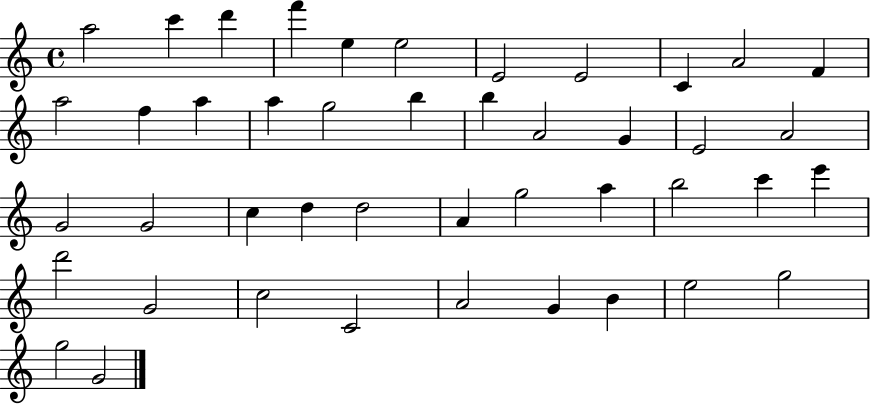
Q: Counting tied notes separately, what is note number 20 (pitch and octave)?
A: G4